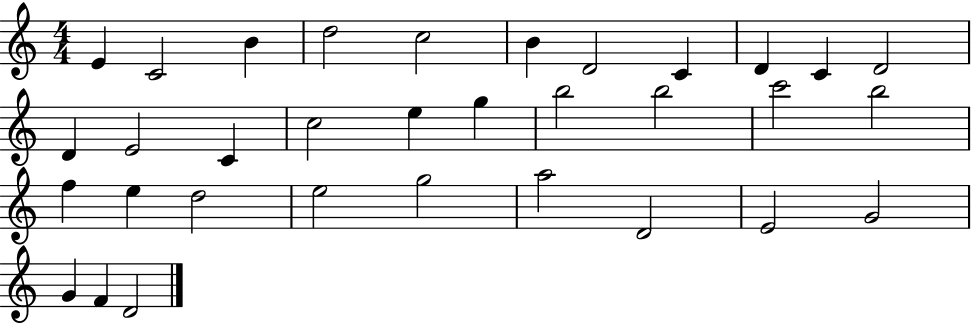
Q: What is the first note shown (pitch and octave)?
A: E4